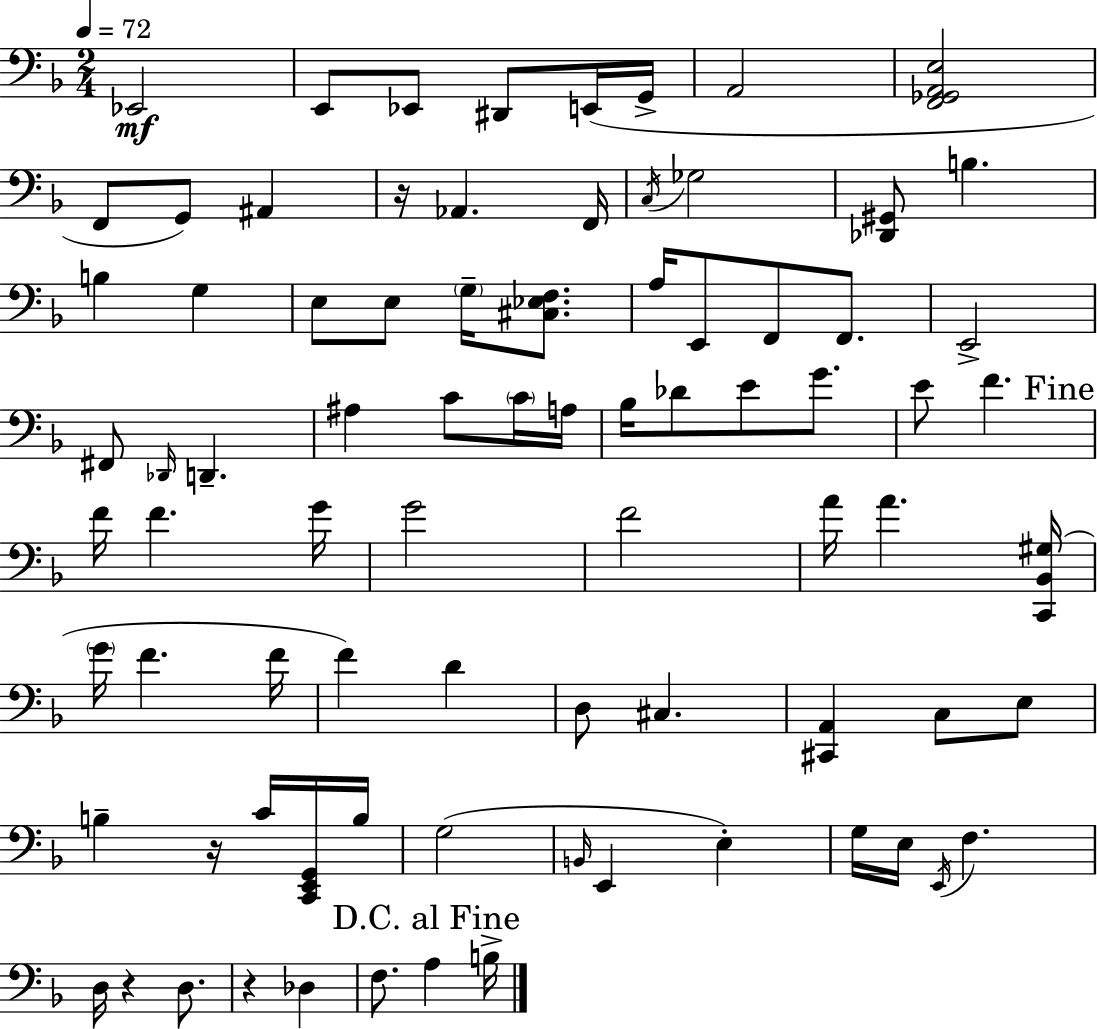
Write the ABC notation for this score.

X:1
T:
M:2/4
L:1/8
Q:1/4=72
K:Dm clef=bass
!mf!_E,,4 | E,, _E,, ^D,, (=E,,/2 !accent!G,,/2 | A,,4 | [F,,_G,,A,,E,]4 |
F,, G,,) ^A,,2 | z/2 _A,,3 F,,/2 | {/C,/2} _G,4 | [_D,,^G,,] =B,3 |
=B,2 G,2 | E, E, !tenuto!G,/2 [^C,_E,F,]3/2 | A,/2 E,, F,, F,,3/2 | !accent!E,,4 |
^F,, {_D,,/2} !tenuto!=D,,3 | ^A,2 C C/2 =A,/2 | B,/2 _D E G3/2 | E F3 "^Fine"|
F/2 F3 G/2 | G4 | F4 | A/2 A3 ([C,,B,,^G,]/2 |
G/2 F3 F/2 | F2) D2 | D, ^C,3 | [^C,,A,,]2 =C, E, |
!tenuto!=B,2 z/2 C/2 [C,,E,,G,,]/2 =B,/2 | (G,4 | {=B,,/2} E,,2 .E,2) | G,/2 E,/2 {/E,,/2} F,3 |
D,/2 z2 D,3/2 | z2 _D,2 | F,3/2 A,2 !accent!=B,/2 "^D.C. al Fine"|]